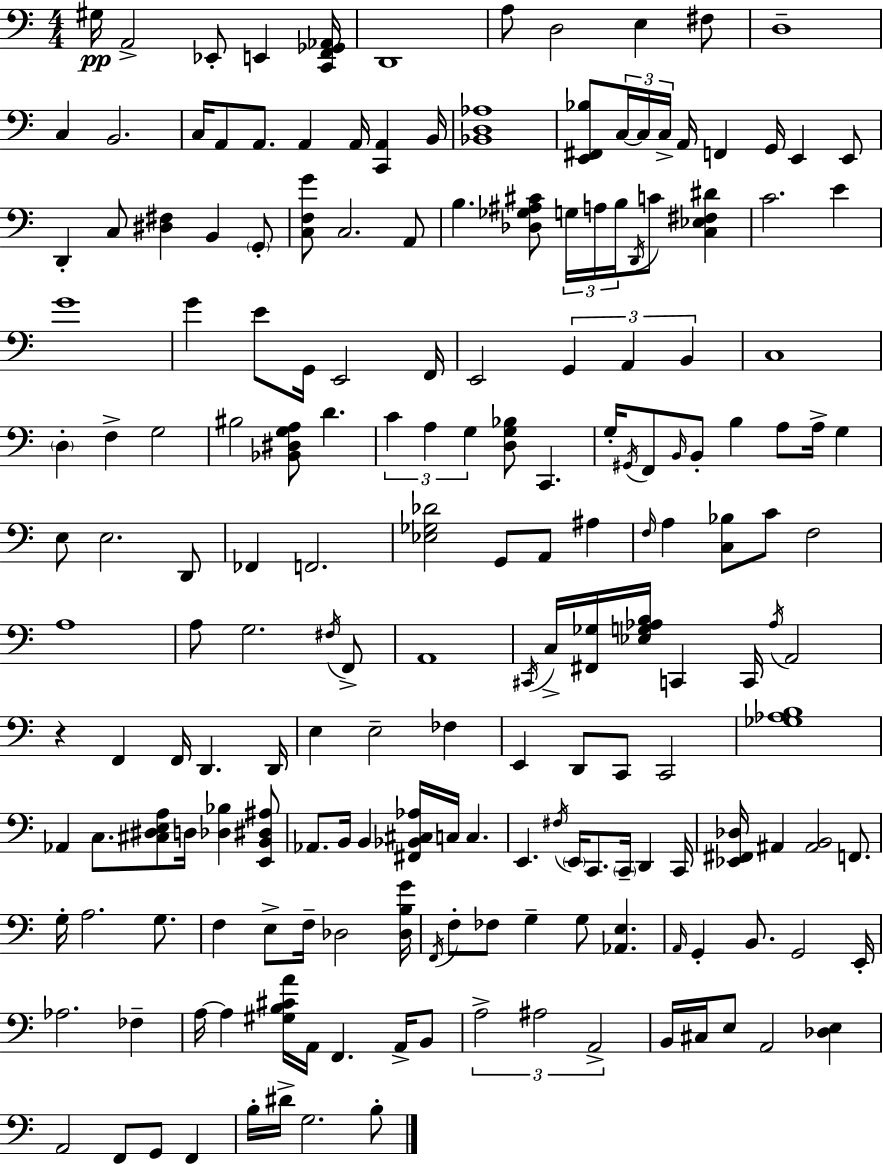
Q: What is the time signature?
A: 4/4